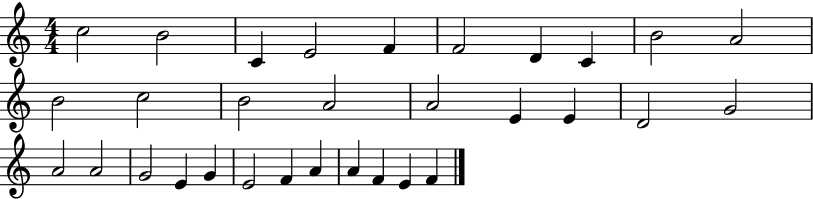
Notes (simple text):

C5/h B4/h C4/q E4/h F4/q F4/h D4/q C4/q B4/h A4/h B4/h C5/h B4/h A4/h A4/h E4/q E4/q D4/h G4/h A4/h A4/h G4/h E4/q G4/q E4/h F4/q A4/q A4/q F4/q E4/q F4/q